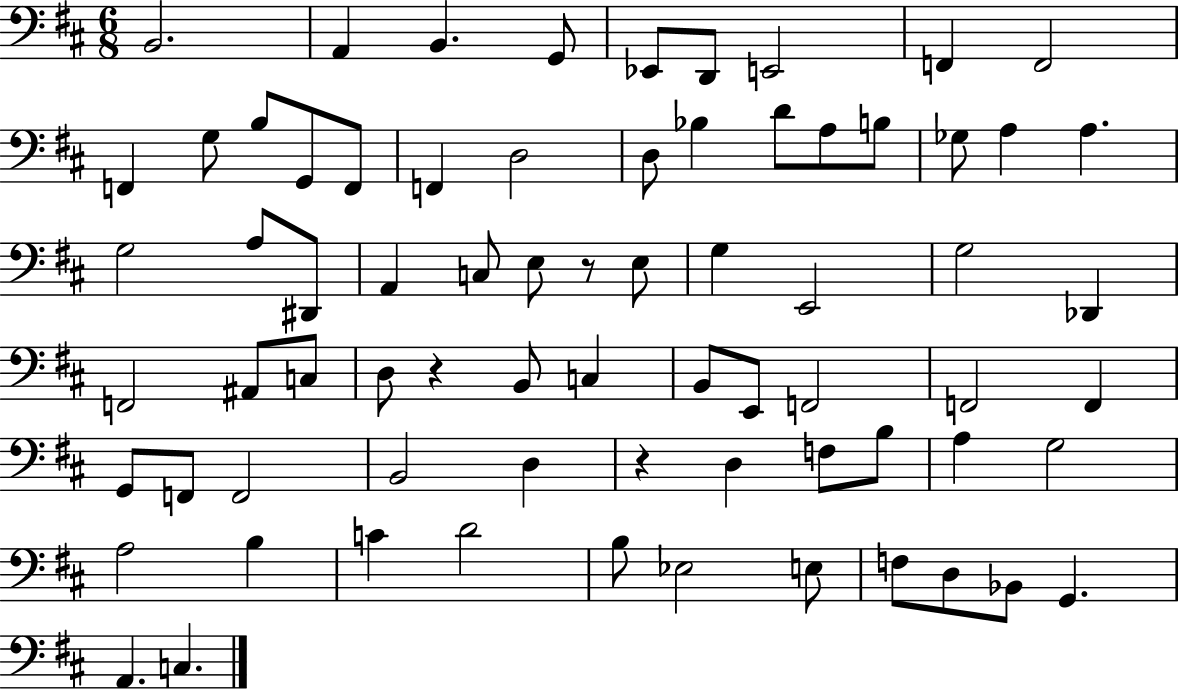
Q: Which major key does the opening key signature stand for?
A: D major